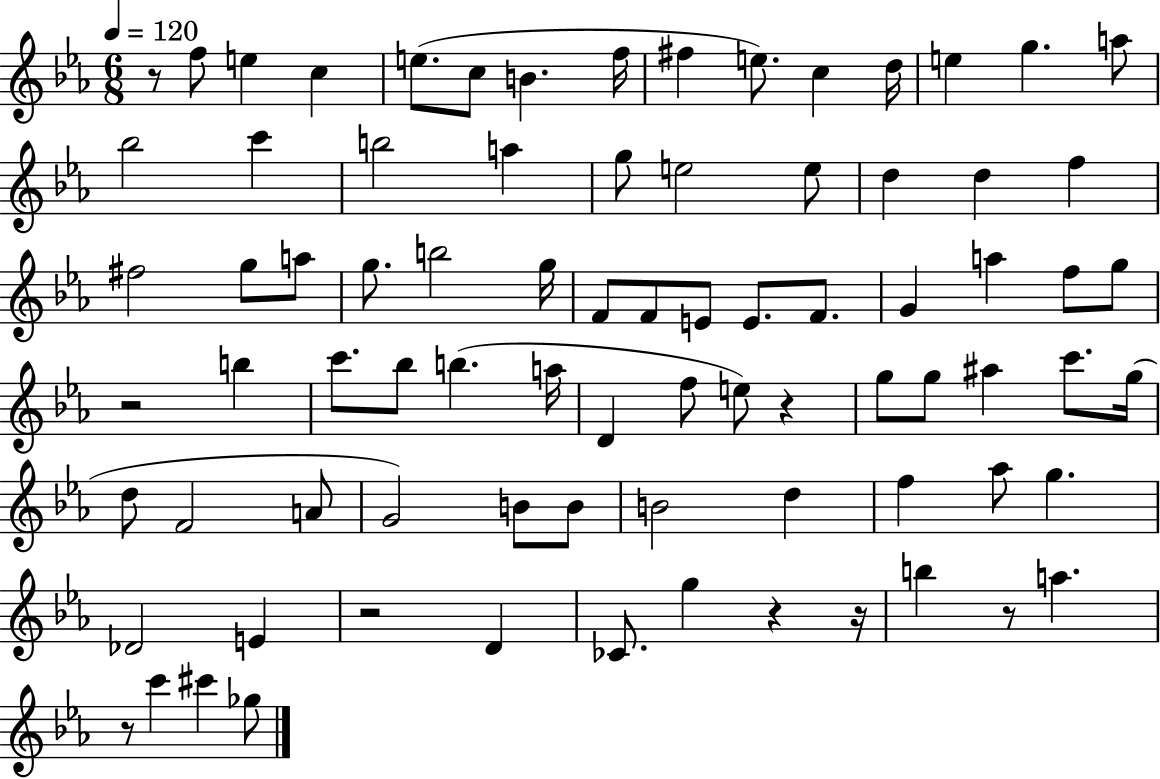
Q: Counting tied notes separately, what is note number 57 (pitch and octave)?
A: B4